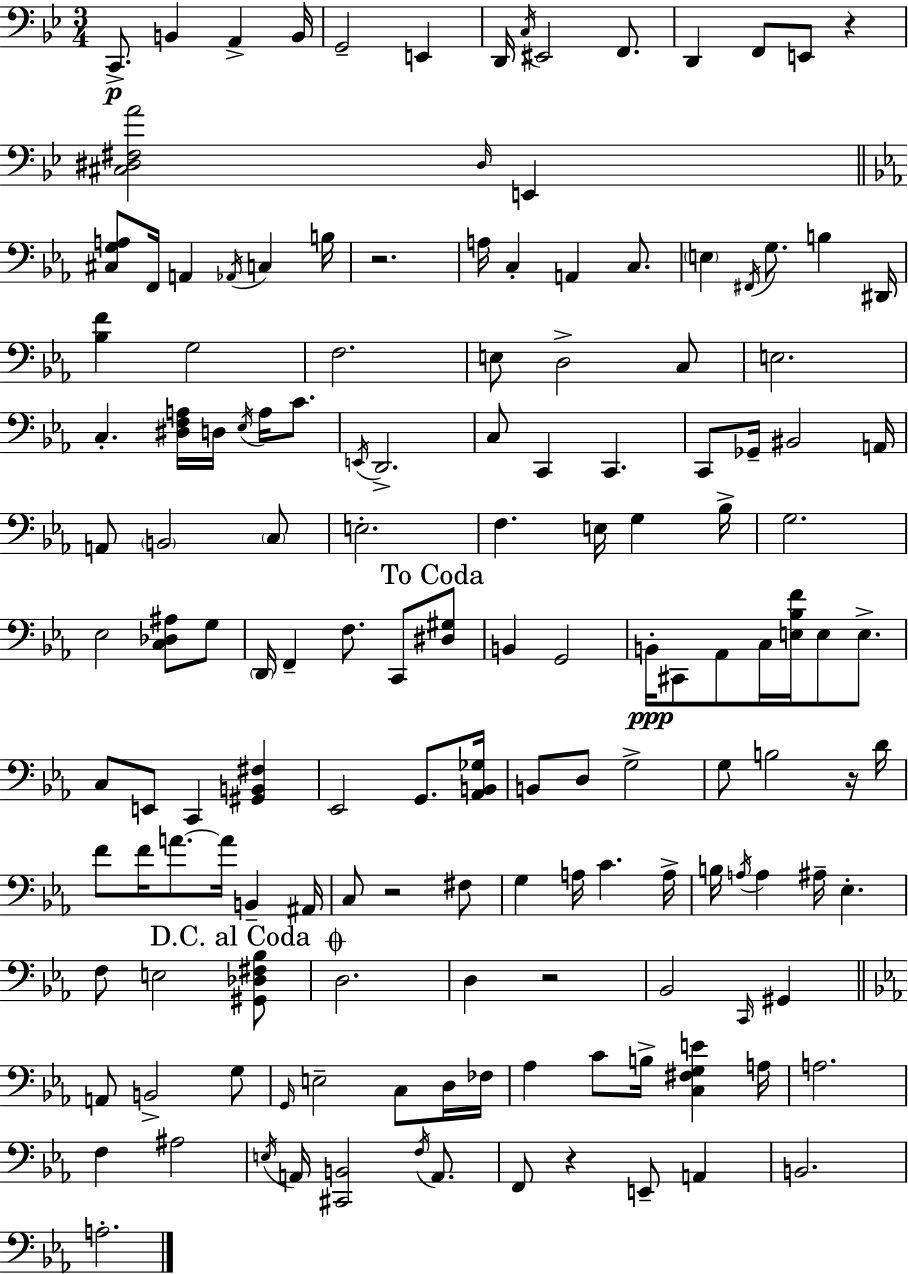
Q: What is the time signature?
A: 3/4